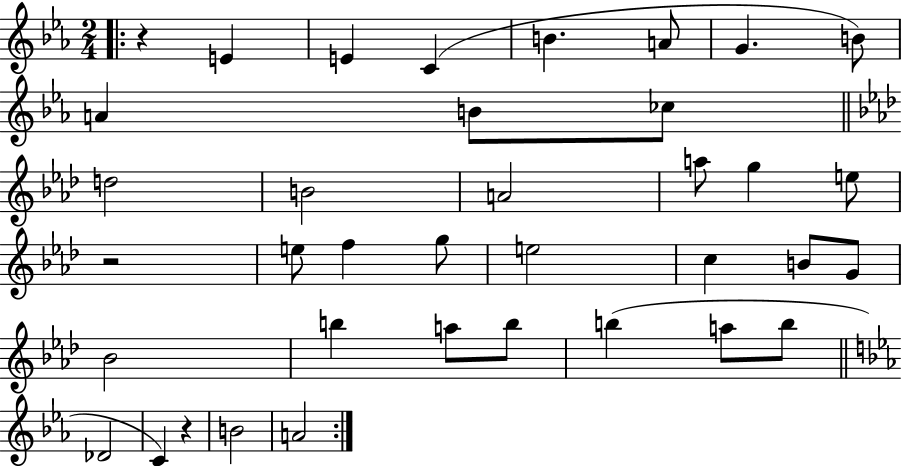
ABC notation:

X:1
T:
M:2/4
L:1/8
K:Eb
|: z2 =E2 | =E2 (C2 | =B3 =A | G3 =B) |
=A2 =B _c ||
K:Ab
=d4 | =B4 | =A4 | =a g2 =e |
z4 | =e f2 g | =e4 | c2 =B G |
B4 | =b2 =a =b | (=b2 =a =b ||
K:Cm
_D4 | C2) z2 | =B4 | =A4 :|